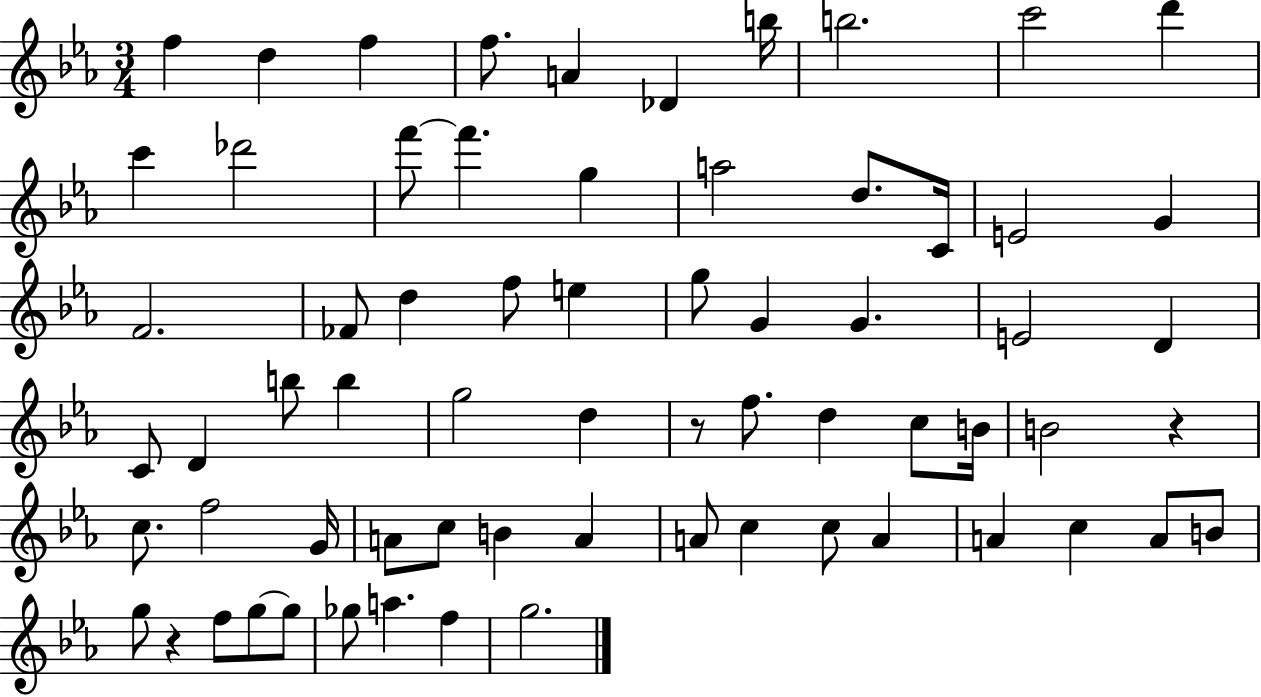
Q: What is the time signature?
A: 3/4